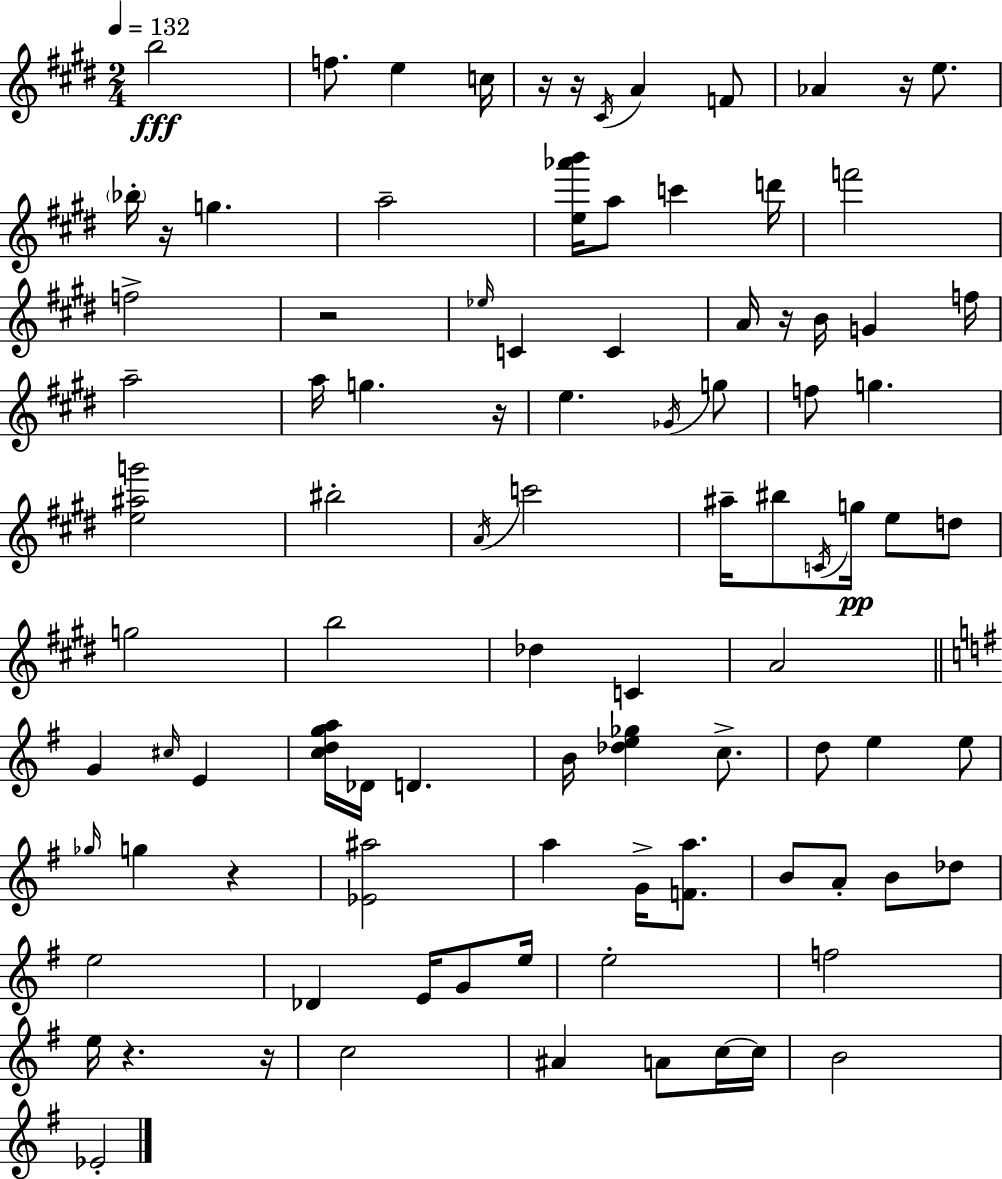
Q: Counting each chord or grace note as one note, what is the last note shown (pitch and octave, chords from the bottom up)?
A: Eb4